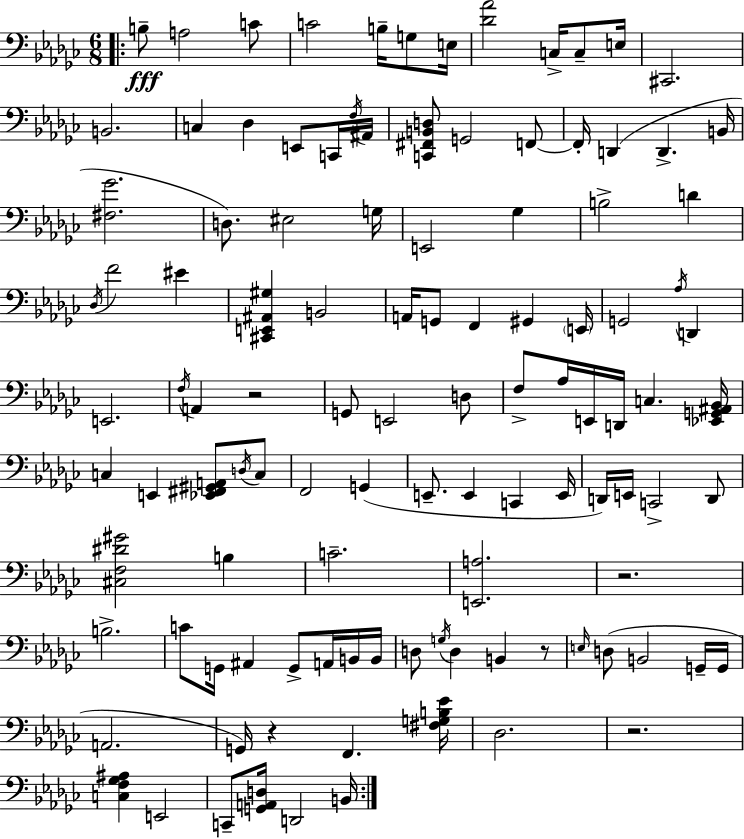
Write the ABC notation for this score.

X:1
T:
M:6/8
L:1/8
K:Ebm clef=bass
|: !fff!!tenuto!=B, =A,4 =C | =C4 !tenuto!=B,/2 =G, =E,/2 | [DA]4 !accent!=C,/2 !tenuto!=C, =E,/2 | ^C,,6 |
=B,,6 | =C,2 D,2 =E,, =C,,/2 {/F,/2} ^A,,/2 | [=C,,^F,,=B,,=D,] =G,,4 =F,,- | .F,,/2 (=D,,2 !accent!=D,,3 =B,,/2 |
[^F,G]6 | =D,3/2) ^E,4 =G,/2 | =E,,4 G,2 | !accent!=B,4 =D2 |
{/D,/2} F4 ^E2 | [^C,,=E,,^A,,^G,]2 =B,,4 | =A,,/2 =G,, F,,2 ^G,,2 =E,,/2 | =G,,4 {/A,/2} =D,,2 |
=E,,6 | {/F,/2} =A,,2 z4 | =G,, =E,,4 =D, | !accent!F, A,/2 =E,,/2 =D,,/2 =C,3 [_E,,=G,,^A,,B,,]/2 |
=C,2 =E,,2 [_E,,^F,,^G,,=A,,] {/=D,/2} =C, | F,,4 (=G,,2 | !tenuto!=E,,3/2 =E,,2 =C,,2 =E,,/2 | =D,,/2) =E,,/2 !accent!=C,,4 =D,, |
[^C,F,^D^G]4 =B,2 | !tenuto!=C6 | [=E,,=A,]6 | z6 |
!accent!=B,6 | =C =G,,/2 ^A,,2 !accent!=G,, =A,,/2 =B,,/2 =B,,/2 | =D, {/=G,/2} =D,2 =B,,2 z | {=E,/2} (=D, =B,,4 !tenuto!=G,,/2 =G,,/2 |
=A,,6 | =G,,/2) z2 F,,3 [^F,=G,=B,E]/2 | D,6 | z6 |
[=C,F,G,^A,]2 =E,,4 | !tenuto!=C,, [=G,,=A,,=D,]/2 =D,,4 =B,,/2 :|